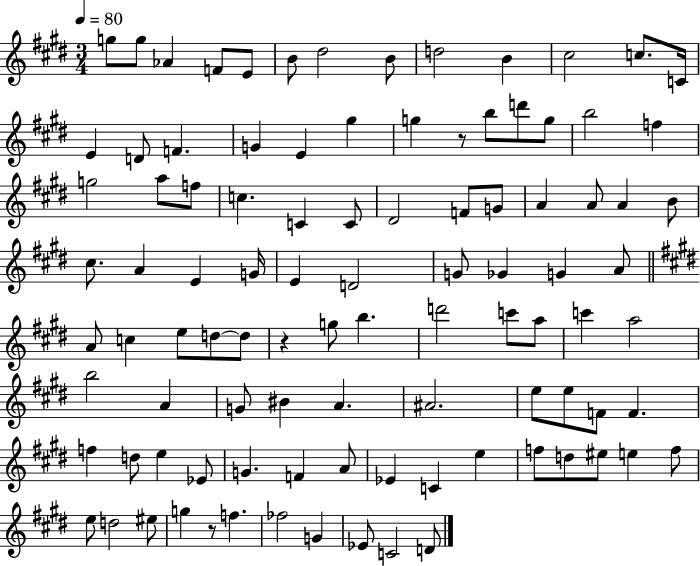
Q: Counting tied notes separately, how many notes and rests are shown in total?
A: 98